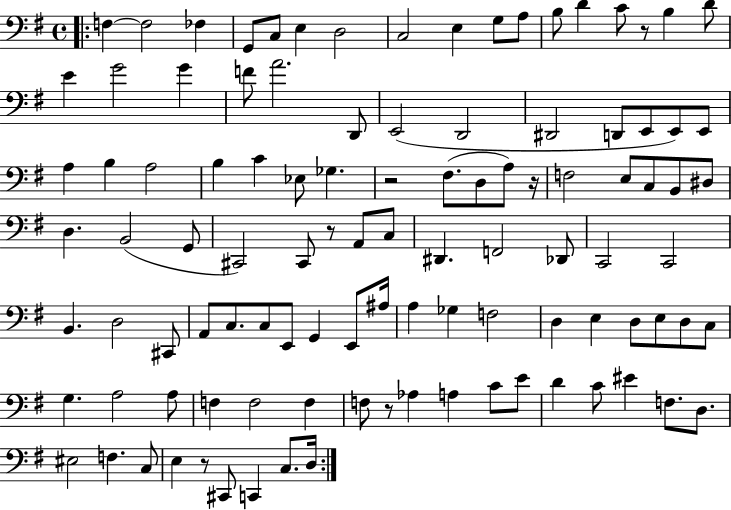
X:1
T:
M:C
L:1/8
K:G clef=bass
|: =F,2- =F,4 _F,2 | G,, C, E,2 D,4 | C,4 E,2 G, A, | B, D2 C z B,2 D |
E2 G4 G2 | =F A6 D,, | (E,,4 D,,4 | ^D,,4 =D,, E,, E,,) E,, |
A,2 B,2 A,4 | B,2 C2 _E, _G,3 | z4 (F,3/2 D, A,) z/2 | =F,4 E, C, B,, ^D, |
D,3 (B,,4 G,, | ^C,,4) ^C,, z A,, =C, | ^D,,3 =F,,4 _D,, | C,,4 C,,4 |
B,,3 D,4 ^C,, | A,, C,3/2 C, E,, G,,2 E,, ^A,/2 | A,2 _G,2 =F,4 | D,2 E,2 D, E, D, C, |
G,3 A,4 A, | =F,2 =F,4 =F,2 | =F, z _A,2 =A,2 C E | D2 C ^E2 =F,3/2 D,3/2 |
^E,4 =F,3 C, | E,2 z ^C,, =C,,2 =C,3/2 D,/2 :|